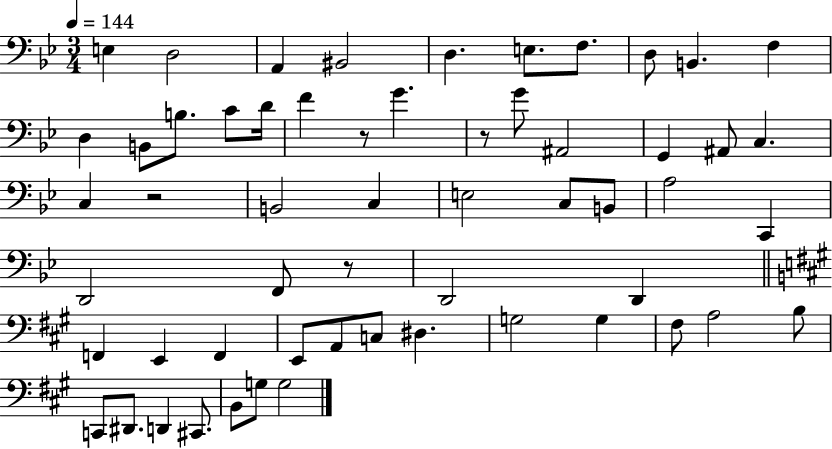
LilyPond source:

{
  \clef bass
  \numericTimeSignature
  \time 3/4
  \key bes \major
  \tempo 4 = 144
  e4 d2 | a,4 bis,2 | d4. e8. f8. | d8 b,4. f4 | \break d4 b,8 b8. c'8 d'16 | f'4 r8 g'4. | r8 g'8 ais,2 | g,4 ais,8 c4. | \break c4 r2 | b,2 c4 | e2 c8 b,8 | a2 c,4 | \break d,2 f,8 r8 | d,2 d,4 | \bar "||" \break \key a \major f,4 e,4 f,4 | e,8 a,8 c8 dis4. | g2 g4 | fis8 a2 b8 | \break c,8 dis,8. d,4 cis,8. | b,8 g8 g2 | \bar "|."
}